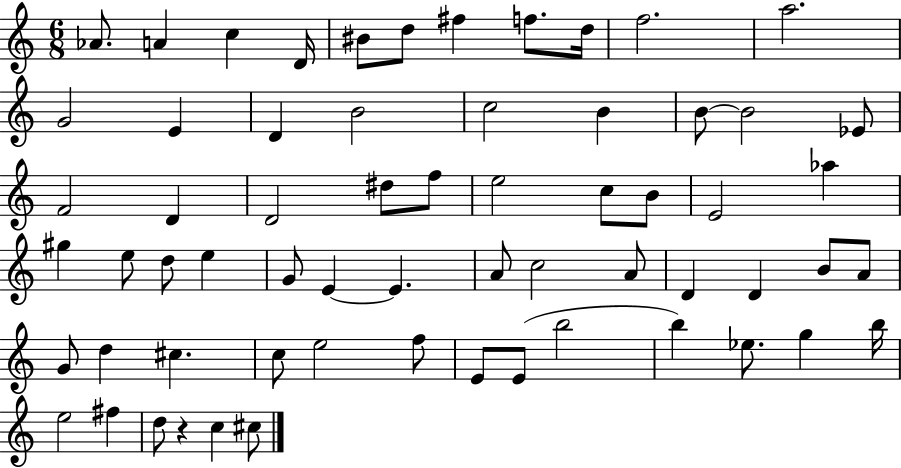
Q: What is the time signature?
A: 6/8